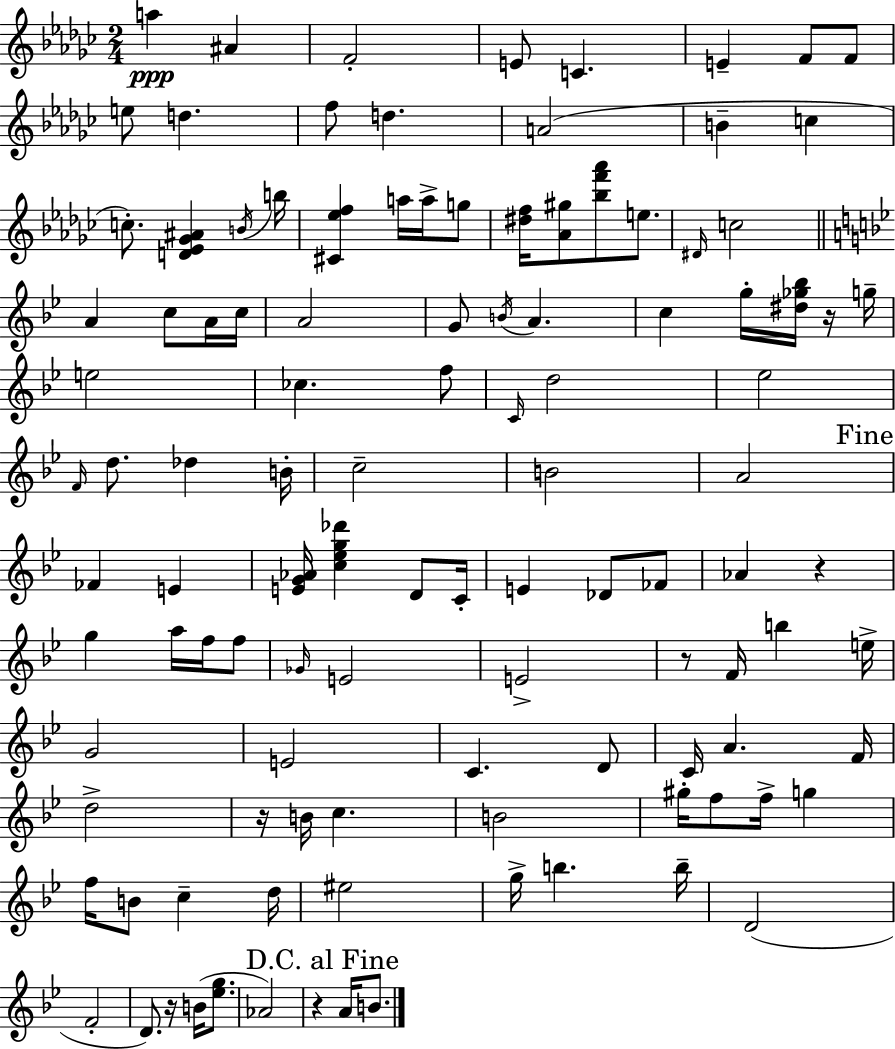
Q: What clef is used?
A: treble